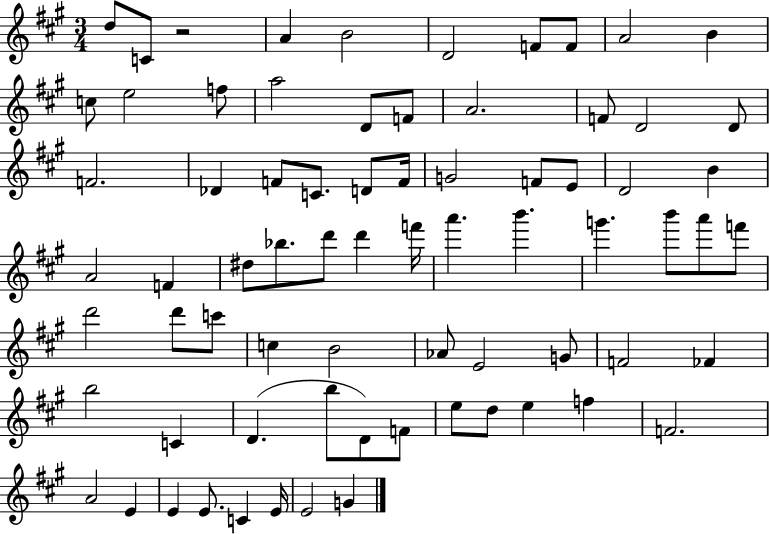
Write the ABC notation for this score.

X:1
T:
M:3/4
L:1/8
K:A
d =C z4 | A2 B4 | D4 =F =F | A4 B2 |
=c e4 =f | a4 D =F | A6 | =F D4 D |
=F6 | _D2 =F =C3/2 =D =F/2 | =G4 =F E | D4 B2 |
A4 =F2 | ^d _b3/2 =d' =d'2 =f'/2 | a'3 b'3 | =g'3 b' a' =f' |
d'4 d' =c' | =c2 B4 | _A E4 =G | =F4 _F2 |
b4 =C2 | (D3 b D) =F | e d e2 =f2 | =F6 |
A4 E2 | E2 E3/2 =C2 E/2 | E4 =G2 |]